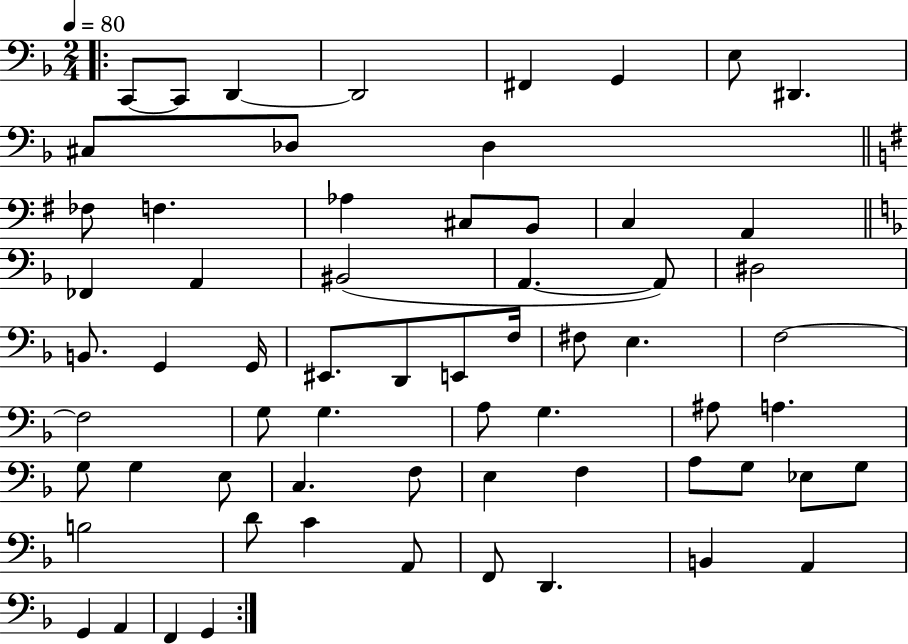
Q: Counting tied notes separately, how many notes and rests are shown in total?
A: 64